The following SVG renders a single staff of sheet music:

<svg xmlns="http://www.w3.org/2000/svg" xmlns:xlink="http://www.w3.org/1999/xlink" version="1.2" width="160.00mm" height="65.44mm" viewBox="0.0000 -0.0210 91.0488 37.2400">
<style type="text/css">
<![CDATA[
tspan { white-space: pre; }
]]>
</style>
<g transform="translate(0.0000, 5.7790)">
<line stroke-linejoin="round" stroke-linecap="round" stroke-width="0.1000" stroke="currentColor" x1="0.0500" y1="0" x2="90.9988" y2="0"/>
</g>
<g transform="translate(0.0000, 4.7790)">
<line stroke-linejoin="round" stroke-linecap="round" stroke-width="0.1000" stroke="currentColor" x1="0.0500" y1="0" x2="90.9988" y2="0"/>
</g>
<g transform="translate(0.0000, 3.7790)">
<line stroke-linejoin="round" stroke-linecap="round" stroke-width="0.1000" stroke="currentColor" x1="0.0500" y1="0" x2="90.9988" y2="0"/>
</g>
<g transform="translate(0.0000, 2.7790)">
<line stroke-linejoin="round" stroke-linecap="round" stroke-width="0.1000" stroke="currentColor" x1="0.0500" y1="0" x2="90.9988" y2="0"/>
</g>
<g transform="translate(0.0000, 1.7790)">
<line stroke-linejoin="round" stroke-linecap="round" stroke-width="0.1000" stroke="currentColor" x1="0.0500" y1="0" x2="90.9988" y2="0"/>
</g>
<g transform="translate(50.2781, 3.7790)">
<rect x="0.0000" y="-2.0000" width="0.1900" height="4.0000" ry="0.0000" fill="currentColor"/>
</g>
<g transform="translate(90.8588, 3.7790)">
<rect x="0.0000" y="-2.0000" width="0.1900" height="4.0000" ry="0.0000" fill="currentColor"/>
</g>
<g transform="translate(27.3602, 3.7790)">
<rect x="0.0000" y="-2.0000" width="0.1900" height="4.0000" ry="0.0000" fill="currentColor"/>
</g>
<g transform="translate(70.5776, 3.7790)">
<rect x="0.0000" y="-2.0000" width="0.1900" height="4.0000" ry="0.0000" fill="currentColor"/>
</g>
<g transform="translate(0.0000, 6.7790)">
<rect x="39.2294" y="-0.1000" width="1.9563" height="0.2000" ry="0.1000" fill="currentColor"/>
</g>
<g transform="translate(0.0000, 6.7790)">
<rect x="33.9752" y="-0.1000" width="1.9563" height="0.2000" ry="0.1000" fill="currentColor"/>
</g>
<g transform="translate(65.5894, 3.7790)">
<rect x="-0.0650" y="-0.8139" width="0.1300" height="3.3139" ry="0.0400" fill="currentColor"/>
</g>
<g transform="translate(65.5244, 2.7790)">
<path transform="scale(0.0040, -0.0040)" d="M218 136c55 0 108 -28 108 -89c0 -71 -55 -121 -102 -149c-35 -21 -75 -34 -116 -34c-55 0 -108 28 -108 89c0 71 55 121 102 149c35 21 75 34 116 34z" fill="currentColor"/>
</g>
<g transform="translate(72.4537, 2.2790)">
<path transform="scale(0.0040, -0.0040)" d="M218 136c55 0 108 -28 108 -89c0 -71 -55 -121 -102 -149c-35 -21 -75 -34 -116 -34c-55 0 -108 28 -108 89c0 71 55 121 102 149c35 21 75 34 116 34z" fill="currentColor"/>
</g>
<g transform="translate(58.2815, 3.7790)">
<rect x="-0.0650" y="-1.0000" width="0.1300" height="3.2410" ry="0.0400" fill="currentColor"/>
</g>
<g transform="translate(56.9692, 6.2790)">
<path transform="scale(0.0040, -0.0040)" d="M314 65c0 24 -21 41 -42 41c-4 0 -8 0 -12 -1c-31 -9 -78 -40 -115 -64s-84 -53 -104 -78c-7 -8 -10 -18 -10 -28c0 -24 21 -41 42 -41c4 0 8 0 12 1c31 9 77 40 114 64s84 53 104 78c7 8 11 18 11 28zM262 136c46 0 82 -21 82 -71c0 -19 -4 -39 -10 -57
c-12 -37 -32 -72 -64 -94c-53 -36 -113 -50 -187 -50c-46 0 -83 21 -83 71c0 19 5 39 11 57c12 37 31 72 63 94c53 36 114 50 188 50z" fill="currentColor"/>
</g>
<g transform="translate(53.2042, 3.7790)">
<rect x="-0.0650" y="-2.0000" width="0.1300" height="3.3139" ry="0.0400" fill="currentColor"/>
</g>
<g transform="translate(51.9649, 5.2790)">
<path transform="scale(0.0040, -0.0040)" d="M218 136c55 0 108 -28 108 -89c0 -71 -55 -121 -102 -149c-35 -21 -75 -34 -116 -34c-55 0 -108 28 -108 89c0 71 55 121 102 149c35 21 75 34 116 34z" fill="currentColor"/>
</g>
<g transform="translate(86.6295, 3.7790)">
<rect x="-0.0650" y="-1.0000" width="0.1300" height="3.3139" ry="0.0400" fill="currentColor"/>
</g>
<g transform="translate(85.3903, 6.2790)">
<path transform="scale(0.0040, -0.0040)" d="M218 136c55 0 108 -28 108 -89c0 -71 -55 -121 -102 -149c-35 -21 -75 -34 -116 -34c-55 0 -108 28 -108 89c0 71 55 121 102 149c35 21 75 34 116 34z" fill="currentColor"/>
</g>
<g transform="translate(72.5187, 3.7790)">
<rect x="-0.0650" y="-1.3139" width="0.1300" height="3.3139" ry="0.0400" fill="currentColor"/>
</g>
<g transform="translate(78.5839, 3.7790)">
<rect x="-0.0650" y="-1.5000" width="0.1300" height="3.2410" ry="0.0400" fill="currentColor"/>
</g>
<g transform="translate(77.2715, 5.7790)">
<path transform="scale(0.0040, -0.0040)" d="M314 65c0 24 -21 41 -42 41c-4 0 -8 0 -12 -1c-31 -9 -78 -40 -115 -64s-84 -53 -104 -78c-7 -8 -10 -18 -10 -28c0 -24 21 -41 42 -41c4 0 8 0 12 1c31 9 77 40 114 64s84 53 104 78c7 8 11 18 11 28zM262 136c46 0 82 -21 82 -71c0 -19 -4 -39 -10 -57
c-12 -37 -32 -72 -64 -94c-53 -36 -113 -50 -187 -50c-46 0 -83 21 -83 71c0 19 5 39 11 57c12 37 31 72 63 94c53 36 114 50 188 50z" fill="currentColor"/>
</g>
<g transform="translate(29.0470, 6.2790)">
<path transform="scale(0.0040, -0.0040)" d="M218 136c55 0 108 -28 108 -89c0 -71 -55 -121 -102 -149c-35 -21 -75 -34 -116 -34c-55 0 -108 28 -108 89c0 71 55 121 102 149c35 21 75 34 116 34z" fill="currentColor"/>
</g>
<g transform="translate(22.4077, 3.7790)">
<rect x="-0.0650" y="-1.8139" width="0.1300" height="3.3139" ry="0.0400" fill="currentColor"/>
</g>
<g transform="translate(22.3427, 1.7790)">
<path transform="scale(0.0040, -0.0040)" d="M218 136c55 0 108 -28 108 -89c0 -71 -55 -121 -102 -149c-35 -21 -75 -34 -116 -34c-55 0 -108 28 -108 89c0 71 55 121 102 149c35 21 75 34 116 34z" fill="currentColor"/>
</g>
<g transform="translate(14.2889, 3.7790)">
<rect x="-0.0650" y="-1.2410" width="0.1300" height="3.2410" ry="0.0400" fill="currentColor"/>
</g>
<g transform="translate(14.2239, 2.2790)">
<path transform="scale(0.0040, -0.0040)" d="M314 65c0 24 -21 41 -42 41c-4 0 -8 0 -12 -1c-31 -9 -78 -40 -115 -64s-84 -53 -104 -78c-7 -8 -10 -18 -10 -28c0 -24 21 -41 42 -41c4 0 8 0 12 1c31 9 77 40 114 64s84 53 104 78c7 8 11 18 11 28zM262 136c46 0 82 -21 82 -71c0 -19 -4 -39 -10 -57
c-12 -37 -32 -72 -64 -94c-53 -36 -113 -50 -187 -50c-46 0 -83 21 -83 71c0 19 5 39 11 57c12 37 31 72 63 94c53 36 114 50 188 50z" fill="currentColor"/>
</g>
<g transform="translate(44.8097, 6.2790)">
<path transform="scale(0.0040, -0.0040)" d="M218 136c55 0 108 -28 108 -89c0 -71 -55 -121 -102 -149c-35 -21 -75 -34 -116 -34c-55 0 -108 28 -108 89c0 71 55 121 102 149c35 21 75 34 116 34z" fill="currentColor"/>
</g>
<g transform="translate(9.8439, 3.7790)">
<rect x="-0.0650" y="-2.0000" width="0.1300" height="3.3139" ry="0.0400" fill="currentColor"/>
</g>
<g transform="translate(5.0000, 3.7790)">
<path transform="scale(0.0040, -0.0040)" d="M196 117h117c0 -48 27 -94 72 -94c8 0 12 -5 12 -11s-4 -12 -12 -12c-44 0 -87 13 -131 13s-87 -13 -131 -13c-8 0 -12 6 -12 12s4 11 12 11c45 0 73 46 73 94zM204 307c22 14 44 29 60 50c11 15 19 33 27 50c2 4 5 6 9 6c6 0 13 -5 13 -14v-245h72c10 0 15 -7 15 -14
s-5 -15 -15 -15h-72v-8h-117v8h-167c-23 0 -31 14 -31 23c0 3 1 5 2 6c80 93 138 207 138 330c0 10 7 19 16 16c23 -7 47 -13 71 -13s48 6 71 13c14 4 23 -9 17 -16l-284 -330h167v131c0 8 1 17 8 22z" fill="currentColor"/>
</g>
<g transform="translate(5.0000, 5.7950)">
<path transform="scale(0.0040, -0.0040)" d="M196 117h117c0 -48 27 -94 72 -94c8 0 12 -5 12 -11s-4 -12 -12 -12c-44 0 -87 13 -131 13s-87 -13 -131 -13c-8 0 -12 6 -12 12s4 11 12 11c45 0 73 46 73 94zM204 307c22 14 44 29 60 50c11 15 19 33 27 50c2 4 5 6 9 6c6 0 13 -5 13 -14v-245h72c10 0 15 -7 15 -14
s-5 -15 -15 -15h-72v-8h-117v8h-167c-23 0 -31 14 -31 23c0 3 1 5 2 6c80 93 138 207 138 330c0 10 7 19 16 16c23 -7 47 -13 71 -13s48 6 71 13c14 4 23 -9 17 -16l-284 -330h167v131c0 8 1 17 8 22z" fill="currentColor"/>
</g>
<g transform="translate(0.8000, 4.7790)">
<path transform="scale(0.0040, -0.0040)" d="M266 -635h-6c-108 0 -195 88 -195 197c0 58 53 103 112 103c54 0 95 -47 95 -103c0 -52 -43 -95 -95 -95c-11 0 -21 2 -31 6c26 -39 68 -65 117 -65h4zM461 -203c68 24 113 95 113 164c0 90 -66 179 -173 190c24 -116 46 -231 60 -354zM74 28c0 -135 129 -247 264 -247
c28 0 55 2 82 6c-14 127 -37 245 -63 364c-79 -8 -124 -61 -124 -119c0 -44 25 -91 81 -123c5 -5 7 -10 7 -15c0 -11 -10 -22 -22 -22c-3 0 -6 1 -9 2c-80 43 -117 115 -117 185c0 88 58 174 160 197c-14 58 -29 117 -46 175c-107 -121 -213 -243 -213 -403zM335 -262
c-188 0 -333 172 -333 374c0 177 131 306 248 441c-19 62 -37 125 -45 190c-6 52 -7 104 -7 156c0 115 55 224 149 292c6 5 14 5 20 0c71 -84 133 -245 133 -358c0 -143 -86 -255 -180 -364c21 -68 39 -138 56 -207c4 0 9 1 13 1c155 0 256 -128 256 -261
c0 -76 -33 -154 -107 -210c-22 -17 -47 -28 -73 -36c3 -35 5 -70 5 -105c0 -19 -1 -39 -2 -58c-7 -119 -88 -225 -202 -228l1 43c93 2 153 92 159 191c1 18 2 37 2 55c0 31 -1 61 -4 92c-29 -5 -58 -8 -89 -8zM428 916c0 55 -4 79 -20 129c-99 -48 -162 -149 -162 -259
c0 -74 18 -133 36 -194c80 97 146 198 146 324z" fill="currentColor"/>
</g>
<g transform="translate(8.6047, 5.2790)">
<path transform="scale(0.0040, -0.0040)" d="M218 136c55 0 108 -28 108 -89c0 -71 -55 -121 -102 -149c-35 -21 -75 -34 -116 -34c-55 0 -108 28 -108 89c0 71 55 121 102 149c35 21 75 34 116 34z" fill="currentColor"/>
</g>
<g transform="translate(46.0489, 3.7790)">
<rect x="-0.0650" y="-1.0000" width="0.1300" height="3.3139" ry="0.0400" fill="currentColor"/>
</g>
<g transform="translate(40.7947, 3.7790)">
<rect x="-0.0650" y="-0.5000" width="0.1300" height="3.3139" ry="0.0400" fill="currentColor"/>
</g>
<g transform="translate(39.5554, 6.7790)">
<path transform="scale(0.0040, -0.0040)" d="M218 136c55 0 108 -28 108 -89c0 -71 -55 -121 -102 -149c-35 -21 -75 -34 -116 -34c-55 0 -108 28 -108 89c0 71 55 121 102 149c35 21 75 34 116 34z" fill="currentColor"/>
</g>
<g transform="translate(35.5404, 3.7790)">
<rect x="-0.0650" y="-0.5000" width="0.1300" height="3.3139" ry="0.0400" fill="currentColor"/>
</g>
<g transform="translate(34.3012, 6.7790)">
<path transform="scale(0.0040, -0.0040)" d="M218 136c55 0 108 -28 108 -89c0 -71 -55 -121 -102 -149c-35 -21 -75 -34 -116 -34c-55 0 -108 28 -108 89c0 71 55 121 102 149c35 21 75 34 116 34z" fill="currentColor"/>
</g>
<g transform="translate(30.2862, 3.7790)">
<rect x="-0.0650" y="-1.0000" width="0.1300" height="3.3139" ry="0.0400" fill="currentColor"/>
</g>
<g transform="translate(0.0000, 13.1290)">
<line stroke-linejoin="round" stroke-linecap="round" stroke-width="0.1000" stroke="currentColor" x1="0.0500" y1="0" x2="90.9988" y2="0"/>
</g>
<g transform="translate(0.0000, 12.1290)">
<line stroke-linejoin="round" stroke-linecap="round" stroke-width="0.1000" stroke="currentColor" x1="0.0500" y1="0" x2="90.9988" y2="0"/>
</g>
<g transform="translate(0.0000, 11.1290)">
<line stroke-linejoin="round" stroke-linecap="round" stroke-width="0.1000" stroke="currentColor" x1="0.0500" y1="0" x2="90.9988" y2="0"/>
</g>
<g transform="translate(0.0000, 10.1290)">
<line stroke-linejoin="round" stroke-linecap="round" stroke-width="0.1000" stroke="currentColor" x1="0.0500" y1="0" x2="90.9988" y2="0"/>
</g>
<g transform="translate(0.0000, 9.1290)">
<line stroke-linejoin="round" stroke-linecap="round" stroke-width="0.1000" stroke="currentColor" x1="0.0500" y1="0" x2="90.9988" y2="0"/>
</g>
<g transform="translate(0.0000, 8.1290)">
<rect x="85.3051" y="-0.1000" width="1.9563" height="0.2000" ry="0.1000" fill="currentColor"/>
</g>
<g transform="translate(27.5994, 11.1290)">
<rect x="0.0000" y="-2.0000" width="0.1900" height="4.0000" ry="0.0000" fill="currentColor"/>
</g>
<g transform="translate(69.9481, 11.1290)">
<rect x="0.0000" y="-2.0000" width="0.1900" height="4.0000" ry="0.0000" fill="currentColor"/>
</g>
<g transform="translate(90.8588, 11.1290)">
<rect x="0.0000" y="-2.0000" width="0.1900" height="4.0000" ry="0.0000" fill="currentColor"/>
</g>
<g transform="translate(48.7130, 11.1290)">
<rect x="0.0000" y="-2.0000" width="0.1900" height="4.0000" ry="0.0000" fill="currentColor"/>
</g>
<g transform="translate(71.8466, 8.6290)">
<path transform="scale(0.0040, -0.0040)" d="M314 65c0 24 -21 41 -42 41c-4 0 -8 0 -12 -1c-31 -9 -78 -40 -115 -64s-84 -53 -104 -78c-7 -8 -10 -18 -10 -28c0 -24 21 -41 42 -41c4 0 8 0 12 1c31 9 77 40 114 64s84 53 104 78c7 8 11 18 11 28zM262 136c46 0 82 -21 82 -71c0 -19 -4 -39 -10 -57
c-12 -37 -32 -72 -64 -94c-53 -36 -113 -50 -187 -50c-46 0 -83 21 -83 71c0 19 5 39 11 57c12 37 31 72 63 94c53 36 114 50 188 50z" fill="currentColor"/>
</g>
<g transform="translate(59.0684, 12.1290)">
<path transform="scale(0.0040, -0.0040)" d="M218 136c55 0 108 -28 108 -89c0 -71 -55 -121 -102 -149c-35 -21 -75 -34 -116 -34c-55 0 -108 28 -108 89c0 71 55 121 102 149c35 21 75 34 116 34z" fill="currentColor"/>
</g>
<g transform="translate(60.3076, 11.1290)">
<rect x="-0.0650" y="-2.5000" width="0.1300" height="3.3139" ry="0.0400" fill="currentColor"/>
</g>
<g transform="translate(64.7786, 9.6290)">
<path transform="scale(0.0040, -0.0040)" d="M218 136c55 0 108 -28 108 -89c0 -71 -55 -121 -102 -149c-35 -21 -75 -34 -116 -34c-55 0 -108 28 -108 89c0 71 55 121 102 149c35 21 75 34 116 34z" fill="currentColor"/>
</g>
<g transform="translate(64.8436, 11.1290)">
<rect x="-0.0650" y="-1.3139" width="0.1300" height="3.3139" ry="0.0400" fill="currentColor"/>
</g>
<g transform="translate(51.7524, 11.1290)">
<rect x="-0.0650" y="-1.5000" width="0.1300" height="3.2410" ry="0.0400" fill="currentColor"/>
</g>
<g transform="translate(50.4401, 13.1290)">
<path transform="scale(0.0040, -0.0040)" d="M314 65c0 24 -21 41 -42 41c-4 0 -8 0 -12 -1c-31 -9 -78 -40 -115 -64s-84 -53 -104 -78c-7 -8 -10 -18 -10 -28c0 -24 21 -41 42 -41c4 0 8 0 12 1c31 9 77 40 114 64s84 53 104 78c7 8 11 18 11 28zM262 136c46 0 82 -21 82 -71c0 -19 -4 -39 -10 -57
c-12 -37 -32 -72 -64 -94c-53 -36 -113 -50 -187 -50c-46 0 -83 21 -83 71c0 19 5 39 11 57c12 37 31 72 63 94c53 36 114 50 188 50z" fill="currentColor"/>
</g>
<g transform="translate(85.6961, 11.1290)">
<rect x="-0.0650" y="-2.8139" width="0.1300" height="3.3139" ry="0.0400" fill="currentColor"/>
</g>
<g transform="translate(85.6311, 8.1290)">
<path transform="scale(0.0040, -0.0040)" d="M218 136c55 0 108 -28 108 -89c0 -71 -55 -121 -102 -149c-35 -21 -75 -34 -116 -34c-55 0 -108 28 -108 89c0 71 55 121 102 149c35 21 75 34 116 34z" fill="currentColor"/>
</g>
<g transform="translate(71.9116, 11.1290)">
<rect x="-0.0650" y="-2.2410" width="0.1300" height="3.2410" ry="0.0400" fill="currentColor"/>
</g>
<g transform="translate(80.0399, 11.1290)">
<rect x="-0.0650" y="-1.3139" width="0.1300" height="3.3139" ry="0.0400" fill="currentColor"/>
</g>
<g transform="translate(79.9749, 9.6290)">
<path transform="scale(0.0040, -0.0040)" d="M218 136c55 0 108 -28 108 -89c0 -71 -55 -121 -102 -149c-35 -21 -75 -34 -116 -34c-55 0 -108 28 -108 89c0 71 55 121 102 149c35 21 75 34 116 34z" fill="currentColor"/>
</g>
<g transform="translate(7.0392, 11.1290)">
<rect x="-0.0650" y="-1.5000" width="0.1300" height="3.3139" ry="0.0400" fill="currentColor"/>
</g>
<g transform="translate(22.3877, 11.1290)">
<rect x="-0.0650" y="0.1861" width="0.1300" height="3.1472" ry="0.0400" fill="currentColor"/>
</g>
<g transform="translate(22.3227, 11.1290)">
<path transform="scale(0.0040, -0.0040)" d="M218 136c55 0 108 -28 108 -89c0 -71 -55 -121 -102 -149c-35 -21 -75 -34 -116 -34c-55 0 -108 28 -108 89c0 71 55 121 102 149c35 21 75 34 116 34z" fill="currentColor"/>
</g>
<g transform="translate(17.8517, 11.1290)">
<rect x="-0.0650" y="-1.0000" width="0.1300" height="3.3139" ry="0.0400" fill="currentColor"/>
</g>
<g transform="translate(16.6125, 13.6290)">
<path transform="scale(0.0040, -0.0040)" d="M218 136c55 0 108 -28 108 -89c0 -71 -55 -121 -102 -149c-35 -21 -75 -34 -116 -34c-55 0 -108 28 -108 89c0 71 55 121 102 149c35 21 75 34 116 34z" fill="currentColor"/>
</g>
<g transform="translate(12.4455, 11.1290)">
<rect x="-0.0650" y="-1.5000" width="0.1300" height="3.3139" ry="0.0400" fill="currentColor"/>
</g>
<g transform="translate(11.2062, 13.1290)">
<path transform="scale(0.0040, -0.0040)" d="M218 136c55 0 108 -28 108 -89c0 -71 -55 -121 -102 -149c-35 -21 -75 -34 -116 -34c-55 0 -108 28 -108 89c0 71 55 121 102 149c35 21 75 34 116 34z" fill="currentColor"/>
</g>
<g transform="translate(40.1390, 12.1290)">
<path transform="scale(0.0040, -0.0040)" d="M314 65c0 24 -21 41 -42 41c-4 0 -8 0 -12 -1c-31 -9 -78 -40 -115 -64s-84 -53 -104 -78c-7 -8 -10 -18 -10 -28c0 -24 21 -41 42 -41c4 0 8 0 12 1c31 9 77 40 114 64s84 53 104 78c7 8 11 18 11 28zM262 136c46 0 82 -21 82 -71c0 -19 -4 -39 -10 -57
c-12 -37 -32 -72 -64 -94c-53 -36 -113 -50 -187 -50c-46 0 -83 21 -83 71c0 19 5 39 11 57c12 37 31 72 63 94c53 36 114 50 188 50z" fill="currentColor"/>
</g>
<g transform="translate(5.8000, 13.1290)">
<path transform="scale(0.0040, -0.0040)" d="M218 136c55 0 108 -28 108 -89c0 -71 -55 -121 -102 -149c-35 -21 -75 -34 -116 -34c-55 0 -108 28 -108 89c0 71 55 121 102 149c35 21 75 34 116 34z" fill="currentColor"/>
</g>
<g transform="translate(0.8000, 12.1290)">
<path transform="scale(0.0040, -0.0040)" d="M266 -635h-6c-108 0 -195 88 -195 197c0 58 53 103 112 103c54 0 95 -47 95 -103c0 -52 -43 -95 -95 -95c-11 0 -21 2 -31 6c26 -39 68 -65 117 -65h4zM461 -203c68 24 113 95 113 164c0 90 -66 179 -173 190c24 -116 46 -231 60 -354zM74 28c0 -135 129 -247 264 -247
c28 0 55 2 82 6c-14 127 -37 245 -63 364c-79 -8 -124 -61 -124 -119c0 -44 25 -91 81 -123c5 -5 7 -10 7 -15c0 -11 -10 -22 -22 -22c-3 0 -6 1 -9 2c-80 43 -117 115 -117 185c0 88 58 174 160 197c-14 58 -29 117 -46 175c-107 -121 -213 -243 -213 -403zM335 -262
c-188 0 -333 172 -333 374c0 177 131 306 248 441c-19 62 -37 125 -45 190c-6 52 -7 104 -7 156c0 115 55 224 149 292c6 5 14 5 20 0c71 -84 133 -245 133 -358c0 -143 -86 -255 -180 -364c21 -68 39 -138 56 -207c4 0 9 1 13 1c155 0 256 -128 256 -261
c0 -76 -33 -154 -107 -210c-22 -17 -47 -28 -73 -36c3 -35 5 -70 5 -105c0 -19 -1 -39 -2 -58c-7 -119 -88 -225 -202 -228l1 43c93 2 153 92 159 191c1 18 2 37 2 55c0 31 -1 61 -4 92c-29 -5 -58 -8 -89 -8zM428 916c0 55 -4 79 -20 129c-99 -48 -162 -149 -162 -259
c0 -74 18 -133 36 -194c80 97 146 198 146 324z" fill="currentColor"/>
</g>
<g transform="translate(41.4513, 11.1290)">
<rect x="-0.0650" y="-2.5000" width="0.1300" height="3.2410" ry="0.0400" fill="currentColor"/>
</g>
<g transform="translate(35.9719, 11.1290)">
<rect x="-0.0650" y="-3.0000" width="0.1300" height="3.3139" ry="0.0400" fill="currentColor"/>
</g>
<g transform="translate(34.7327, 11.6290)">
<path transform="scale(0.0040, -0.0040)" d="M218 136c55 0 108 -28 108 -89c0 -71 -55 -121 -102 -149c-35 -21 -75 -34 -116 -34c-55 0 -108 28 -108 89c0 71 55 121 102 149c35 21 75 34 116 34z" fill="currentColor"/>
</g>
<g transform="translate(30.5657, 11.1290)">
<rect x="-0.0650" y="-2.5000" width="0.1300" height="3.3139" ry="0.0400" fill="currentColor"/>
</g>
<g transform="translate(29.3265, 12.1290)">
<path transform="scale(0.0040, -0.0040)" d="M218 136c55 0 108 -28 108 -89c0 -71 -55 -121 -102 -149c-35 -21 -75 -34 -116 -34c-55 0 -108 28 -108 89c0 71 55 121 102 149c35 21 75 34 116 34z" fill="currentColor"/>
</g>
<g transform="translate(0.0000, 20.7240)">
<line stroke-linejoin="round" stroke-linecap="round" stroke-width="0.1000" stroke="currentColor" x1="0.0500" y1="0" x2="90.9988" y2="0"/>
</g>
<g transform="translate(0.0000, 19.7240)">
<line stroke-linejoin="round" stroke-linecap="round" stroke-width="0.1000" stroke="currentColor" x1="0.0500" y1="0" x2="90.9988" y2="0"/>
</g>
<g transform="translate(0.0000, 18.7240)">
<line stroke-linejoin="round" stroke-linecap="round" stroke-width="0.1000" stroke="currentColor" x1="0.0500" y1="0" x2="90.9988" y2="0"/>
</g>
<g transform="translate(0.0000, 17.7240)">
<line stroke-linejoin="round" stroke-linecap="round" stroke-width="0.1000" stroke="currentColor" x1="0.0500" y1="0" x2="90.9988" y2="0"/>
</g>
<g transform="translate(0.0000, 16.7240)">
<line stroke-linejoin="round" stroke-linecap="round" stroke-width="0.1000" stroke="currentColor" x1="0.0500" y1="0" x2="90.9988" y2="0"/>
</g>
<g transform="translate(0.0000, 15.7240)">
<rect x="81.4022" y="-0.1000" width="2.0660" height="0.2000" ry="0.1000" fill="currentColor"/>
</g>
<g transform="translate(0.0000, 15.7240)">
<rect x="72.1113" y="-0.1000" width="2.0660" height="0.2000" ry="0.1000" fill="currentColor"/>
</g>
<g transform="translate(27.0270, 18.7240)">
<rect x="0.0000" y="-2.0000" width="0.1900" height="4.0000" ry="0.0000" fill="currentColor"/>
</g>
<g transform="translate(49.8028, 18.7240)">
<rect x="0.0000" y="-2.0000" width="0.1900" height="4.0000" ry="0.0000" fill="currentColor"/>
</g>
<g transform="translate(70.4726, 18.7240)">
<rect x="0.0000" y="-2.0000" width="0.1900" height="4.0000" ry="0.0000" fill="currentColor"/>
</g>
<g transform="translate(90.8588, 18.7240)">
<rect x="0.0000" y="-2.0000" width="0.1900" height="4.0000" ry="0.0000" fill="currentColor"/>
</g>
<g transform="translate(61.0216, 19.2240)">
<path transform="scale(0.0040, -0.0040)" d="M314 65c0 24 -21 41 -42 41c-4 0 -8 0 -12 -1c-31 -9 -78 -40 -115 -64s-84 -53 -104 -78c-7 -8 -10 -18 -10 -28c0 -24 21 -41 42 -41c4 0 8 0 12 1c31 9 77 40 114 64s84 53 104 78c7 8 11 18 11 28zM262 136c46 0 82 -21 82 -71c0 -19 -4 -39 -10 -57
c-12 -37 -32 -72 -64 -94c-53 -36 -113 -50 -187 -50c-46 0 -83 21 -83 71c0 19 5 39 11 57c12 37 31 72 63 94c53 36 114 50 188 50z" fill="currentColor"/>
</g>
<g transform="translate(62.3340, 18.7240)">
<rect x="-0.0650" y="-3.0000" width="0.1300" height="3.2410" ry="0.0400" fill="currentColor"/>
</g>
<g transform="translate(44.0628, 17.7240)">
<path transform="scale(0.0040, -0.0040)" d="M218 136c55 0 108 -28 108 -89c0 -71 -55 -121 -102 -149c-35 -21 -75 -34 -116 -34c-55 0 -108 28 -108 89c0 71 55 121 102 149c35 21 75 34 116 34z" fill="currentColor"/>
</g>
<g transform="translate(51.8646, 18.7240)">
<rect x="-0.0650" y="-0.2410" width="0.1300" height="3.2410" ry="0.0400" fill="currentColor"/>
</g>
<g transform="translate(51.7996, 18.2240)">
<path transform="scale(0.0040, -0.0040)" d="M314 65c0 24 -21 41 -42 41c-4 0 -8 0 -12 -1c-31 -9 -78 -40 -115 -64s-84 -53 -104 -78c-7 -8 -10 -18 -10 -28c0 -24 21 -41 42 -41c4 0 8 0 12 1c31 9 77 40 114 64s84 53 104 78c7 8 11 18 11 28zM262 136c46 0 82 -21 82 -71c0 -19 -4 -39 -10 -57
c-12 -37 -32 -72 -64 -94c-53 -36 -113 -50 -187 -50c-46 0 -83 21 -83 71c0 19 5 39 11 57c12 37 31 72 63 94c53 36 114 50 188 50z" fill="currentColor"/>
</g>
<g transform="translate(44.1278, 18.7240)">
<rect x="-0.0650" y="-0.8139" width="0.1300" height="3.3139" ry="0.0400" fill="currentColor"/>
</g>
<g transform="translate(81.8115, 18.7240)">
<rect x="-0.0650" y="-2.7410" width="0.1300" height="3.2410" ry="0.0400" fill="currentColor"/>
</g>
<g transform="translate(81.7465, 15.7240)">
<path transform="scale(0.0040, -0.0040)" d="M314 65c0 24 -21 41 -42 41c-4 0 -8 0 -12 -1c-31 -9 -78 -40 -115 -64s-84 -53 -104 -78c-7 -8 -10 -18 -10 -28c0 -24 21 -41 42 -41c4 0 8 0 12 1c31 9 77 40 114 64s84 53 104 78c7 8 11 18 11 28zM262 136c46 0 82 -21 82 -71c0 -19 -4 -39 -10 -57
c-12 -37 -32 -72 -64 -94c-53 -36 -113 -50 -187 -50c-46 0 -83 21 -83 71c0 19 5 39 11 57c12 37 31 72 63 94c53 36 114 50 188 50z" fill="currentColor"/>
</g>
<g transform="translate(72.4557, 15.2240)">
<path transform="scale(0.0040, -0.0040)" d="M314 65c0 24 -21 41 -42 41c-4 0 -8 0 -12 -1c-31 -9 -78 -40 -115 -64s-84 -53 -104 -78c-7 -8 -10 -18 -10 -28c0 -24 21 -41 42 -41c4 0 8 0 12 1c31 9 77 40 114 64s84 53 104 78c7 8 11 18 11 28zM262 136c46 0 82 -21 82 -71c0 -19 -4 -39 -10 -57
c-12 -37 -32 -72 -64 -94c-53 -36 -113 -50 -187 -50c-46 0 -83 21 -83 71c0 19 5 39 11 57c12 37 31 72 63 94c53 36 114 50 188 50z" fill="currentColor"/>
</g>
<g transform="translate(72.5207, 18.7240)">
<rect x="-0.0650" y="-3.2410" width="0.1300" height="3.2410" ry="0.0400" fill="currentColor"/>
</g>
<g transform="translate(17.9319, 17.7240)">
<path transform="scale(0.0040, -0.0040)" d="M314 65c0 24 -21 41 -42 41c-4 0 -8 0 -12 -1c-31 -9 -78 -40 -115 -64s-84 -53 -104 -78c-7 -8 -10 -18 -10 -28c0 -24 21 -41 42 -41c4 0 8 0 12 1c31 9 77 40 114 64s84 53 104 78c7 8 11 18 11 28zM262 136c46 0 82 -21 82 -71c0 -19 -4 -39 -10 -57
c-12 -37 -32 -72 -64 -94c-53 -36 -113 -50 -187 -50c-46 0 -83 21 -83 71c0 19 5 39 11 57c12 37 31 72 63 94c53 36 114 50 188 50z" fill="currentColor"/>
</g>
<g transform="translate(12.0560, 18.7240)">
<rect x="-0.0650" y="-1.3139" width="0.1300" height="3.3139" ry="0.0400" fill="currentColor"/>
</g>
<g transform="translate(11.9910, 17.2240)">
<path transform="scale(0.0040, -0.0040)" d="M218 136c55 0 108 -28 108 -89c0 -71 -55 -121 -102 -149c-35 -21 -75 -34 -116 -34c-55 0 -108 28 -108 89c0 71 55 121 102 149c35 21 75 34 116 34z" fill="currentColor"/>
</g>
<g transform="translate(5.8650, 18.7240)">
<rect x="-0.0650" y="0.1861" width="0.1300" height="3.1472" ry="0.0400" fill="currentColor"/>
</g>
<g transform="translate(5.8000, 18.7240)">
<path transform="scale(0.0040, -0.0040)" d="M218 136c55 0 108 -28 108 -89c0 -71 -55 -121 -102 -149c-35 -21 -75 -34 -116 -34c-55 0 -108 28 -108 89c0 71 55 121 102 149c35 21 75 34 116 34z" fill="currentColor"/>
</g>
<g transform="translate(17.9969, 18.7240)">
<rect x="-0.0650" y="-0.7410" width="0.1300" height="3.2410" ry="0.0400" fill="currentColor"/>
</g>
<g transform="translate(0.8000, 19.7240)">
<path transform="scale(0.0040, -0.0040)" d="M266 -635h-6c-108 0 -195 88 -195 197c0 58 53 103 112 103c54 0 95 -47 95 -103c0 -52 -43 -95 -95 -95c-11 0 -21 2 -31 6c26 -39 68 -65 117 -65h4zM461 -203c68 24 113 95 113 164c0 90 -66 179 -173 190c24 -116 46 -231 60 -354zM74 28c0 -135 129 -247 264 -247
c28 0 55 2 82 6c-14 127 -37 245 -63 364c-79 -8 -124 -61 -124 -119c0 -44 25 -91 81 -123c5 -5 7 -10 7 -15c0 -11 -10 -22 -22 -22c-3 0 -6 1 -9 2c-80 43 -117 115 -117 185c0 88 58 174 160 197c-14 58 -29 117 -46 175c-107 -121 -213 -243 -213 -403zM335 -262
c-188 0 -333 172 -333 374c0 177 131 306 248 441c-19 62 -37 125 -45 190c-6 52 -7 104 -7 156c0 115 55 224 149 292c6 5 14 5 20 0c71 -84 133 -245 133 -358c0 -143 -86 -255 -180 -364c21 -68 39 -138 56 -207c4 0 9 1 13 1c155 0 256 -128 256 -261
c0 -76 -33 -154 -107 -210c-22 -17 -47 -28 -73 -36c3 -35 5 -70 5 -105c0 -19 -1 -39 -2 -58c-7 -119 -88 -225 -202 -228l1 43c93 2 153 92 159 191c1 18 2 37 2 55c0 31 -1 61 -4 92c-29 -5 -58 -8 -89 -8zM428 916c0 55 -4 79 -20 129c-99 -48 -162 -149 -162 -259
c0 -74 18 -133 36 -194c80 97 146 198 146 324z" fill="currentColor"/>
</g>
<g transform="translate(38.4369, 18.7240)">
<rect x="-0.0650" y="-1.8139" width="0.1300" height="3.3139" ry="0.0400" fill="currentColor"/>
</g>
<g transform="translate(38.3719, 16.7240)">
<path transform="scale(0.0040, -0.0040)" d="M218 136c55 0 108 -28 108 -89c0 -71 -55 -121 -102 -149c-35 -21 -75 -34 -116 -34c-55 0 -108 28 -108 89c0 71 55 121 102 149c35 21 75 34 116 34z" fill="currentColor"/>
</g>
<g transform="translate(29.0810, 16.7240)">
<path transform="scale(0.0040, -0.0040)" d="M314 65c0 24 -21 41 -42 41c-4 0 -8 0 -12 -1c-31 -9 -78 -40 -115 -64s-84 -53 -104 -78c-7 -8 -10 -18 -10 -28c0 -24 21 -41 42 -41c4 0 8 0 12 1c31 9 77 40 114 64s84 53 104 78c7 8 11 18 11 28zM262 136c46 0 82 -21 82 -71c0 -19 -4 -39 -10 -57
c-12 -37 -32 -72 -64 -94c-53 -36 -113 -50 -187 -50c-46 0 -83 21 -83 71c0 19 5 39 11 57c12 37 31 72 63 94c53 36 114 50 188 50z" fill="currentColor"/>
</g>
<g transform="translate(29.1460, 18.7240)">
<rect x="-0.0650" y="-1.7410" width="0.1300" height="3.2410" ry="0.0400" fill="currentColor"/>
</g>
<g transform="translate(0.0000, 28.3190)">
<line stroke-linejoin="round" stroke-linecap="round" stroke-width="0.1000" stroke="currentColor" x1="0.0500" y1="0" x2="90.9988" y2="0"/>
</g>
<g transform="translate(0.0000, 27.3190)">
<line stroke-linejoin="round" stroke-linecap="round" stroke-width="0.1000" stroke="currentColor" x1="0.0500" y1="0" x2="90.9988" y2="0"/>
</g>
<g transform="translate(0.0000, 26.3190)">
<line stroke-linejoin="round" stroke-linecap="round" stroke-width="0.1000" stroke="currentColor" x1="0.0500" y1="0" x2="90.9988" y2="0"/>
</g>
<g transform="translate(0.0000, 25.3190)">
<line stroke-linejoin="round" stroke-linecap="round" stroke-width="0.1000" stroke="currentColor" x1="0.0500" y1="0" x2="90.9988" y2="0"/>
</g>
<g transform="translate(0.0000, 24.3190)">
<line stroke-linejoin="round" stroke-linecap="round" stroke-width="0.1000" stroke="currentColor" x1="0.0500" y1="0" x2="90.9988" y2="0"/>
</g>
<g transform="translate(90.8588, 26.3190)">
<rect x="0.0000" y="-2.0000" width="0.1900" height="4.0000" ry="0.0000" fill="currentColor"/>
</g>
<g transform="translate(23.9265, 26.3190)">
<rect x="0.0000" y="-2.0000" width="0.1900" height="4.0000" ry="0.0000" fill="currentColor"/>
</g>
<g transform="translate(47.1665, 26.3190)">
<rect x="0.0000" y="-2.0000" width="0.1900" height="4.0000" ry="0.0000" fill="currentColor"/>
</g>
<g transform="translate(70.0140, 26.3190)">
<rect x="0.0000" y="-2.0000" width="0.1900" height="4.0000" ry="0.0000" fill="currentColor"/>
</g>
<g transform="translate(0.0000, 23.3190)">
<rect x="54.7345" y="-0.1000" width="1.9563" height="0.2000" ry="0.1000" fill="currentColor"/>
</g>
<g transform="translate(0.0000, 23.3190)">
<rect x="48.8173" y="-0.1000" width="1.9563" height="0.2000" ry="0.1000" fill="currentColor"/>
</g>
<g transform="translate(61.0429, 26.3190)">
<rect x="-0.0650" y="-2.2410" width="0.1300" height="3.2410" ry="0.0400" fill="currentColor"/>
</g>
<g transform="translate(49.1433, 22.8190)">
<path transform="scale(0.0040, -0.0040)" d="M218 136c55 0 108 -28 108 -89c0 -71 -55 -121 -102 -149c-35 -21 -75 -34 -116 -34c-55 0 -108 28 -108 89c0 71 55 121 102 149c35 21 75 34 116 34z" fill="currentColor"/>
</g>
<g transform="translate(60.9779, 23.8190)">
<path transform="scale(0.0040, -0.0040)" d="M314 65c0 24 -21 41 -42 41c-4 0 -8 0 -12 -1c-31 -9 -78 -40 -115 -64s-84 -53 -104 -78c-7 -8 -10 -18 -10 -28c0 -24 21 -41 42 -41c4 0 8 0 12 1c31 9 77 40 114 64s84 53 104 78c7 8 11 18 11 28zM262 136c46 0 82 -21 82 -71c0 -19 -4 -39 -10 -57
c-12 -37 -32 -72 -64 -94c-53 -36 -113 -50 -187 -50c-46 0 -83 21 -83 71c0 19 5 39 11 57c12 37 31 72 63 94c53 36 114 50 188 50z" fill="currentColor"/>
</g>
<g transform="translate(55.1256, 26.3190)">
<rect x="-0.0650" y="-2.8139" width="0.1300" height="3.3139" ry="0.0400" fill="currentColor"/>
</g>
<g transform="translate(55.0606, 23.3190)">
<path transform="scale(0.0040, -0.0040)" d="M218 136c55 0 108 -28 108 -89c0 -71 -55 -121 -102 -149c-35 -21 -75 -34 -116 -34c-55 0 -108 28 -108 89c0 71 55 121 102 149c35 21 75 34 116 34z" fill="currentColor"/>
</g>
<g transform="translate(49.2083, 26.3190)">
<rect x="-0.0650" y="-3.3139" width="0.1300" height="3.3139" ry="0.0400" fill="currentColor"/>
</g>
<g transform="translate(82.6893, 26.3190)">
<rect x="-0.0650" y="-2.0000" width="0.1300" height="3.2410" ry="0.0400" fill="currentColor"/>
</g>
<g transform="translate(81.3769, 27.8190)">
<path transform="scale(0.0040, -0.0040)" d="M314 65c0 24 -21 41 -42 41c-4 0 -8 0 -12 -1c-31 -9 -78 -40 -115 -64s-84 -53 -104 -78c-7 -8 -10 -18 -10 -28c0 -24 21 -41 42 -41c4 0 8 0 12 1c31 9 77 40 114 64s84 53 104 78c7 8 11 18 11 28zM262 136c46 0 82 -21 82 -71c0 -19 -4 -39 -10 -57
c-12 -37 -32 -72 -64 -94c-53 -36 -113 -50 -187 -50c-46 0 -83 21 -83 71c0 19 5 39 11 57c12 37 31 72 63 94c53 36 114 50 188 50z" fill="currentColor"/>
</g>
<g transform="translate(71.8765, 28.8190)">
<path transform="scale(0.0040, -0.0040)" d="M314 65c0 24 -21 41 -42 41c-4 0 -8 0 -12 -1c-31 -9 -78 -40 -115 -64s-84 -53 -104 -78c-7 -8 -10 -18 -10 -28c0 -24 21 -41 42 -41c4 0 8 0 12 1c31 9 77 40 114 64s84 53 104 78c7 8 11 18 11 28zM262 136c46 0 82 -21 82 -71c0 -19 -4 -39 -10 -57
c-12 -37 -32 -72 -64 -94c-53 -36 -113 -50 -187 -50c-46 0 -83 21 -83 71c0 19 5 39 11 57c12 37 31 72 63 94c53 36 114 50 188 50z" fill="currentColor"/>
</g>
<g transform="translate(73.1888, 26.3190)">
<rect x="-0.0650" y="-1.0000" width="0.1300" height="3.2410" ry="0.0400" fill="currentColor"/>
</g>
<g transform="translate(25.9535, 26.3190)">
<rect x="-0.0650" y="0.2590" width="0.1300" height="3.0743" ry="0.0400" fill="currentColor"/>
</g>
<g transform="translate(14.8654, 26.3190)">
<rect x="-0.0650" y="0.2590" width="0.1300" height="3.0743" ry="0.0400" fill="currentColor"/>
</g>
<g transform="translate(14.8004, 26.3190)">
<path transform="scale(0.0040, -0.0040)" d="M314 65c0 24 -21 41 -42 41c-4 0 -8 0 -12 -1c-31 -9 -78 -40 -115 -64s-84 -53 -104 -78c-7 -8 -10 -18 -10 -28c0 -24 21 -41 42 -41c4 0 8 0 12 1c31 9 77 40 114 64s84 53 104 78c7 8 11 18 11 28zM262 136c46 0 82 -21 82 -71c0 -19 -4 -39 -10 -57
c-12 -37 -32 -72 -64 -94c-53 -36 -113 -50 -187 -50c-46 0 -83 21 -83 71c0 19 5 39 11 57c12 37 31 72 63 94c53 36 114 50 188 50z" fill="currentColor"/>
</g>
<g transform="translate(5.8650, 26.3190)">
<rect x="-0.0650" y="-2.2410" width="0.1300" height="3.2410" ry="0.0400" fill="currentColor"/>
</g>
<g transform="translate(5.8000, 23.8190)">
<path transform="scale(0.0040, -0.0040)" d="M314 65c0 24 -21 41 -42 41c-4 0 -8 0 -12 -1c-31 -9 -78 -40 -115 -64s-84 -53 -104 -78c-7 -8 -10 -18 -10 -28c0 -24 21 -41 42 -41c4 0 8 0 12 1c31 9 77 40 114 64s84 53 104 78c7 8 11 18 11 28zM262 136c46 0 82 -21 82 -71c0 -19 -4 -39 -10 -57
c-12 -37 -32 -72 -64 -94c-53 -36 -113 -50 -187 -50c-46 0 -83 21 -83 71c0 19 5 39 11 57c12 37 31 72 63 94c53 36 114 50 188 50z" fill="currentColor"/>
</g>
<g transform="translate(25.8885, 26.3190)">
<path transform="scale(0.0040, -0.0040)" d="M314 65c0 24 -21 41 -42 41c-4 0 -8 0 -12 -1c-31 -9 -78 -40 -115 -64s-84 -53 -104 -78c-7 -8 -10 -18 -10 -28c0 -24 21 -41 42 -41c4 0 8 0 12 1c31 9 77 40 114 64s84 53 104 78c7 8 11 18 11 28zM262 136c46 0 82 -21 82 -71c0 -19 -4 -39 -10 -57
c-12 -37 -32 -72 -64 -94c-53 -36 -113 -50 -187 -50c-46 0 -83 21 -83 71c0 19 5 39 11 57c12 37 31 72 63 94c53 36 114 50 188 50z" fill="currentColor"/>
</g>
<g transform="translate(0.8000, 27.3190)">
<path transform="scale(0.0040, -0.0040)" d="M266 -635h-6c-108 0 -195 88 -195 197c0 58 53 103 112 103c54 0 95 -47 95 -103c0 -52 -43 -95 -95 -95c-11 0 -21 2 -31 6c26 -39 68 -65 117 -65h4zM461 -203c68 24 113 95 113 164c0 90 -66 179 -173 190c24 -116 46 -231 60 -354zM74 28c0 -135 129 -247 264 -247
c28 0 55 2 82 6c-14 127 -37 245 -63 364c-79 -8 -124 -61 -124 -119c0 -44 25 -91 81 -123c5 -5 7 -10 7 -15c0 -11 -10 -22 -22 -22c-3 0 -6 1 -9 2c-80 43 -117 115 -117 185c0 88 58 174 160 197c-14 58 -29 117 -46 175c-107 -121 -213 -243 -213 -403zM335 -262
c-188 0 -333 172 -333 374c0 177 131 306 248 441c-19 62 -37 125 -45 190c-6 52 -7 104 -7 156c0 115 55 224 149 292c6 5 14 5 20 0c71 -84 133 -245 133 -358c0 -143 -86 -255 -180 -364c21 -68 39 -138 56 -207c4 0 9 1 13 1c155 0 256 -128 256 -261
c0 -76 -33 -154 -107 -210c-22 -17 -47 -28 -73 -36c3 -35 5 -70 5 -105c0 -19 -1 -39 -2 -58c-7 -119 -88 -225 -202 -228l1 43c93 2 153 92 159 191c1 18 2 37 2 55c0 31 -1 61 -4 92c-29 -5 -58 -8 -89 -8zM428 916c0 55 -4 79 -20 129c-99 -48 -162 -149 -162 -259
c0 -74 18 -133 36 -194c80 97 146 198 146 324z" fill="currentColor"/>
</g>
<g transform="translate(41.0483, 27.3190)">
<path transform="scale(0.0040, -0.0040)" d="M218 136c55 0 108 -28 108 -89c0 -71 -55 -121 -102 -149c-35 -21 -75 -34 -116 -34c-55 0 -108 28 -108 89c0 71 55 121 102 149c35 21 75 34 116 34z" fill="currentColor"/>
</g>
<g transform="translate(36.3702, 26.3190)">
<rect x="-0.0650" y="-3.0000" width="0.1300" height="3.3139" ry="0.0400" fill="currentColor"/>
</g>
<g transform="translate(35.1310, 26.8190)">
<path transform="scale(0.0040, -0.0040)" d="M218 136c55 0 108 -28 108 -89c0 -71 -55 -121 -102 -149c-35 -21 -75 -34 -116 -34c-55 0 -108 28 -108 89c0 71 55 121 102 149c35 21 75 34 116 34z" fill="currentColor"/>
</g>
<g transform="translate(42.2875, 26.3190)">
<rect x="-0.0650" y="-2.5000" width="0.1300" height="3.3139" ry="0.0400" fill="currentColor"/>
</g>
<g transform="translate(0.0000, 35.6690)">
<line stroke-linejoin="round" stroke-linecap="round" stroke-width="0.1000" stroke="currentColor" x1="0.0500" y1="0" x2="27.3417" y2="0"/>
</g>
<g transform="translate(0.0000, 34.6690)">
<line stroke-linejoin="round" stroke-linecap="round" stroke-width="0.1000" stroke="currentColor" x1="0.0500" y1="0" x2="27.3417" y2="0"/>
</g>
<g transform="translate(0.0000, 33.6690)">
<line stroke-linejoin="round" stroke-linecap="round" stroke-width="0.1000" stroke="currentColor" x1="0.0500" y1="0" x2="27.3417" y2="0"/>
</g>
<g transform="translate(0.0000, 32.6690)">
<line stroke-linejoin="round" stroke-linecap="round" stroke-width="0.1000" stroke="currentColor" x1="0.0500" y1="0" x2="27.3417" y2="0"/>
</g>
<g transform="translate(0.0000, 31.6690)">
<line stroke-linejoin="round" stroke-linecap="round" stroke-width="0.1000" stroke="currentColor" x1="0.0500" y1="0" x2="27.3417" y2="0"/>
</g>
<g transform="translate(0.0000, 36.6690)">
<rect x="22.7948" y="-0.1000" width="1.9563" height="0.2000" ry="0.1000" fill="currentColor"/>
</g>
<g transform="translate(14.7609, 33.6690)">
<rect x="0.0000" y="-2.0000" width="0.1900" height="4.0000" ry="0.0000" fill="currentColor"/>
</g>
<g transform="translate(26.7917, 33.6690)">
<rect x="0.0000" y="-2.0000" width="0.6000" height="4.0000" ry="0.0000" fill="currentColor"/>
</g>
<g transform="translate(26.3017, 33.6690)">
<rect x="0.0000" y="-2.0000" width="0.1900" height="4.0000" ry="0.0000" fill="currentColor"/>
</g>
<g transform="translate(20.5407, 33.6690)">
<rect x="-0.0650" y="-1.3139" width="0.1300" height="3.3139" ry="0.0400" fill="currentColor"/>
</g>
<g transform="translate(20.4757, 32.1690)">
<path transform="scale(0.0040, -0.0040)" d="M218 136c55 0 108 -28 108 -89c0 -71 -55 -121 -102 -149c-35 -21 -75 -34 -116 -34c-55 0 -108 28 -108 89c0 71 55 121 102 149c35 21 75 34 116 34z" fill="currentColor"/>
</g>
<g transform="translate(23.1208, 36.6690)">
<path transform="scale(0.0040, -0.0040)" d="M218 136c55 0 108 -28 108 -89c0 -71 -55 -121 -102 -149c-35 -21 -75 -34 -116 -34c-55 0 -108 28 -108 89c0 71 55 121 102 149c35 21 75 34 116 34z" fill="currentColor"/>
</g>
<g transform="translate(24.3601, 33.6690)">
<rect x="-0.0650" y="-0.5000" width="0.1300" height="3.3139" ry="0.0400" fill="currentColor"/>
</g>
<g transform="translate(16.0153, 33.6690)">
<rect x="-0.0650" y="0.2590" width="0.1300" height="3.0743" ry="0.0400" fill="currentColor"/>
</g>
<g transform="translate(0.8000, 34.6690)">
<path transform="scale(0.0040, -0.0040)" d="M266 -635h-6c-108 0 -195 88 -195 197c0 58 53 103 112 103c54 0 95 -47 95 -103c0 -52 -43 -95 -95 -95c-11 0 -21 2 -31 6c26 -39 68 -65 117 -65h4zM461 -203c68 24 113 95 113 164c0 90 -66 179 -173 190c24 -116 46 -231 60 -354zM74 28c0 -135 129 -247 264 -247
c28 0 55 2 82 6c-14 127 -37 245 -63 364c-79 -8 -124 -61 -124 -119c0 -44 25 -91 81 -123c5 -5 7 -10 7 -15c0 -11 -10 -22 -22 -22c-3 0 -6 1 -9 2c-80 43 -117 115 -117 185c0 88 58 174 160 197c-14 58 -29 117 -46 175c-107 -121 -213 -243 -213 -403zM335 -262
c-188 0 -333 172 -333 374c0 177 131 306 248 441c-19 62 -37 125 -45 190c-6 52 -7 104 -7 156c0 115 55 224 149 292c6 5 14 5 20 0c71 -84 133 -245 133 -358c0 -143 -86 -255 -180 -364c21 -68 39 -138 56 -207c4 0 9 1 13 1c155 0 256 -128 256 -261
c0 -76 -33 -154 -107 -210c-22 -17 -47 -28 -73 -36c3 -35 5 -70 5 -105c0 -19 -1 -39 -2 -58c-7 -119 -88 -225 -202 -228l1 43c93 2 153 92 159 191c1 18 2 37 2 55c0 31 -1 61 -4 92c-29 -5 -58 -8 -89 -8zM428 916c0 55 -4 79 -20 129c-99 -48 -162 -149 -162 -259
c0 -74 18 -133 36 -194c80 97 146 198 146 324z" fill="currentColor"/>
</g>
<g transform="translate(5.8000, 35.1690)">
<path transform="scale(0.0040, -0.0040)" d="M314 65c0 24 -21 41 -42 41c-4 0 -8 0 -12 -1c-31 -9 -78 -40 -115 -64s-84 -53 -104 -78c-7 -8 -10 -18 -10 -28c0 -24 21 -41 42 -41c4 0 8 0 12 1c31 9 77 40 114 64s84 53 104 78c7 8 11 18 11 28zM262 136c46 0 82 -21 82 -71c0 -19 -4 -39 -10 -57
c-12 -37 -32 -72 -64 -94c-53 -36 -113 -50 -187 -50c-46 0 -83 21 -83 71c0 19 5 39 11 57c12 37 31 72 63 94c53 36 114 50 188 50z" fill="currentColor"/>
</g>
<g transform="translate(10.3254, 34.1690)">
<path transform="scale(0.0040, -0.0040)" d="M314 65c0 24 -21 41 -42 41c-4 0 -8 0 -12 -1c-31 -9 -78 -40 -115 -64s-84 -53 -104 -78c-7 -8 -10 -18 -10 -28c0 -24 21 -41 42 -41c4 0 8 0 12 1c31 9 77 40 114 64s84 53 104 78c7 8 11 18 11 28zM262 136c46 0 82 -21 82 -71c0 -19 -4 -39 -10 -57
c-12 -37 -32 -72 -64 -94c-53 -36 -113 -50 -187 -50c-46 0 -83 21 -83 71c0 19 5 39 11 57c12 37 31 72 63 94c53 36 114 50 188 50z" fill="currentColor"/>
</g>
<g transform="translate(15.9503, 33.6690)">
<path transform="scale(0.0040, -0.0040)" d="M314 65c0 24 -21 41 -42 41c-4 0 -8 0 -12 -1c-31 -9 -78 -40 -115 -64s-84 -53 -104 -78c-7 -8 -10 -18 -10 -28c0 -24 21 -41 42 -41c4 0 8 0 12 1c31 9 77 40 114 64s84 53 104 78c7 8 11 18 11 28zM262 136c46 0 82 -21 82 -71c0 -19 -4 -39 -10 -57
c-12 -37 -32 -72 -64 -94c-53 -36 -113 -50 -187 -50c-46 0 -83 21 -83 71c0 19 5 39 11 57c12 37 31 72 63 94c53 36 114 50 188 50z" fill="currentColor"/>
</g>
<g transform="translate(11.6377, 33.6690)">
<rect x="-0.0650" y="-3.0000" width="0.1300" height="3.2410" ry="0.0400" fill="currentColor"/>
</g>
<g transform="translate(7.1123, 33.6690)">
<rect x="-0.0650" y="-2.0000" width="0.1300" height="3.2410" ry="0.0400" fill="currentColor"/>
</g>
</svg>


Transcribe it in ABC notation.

X:1
T:
M:4/4
L:1/8
K:C
F2 e4 f2 | D2 C2 C2 D2 | F2 D4 d2 | e2 E4 D2 |
E2 E2 D2 B2 | G2 A2 G4 | E4 G2 e2 | g4 e2 a2 |
B2 e2 d4 | f4 f2 d2 | c4 A4 | b4 a4 |
g4 B4 | B4 A2 G2 | b2 a2 g4 | D4 F4 |
F4 A4 | B4 e2 C2 |]